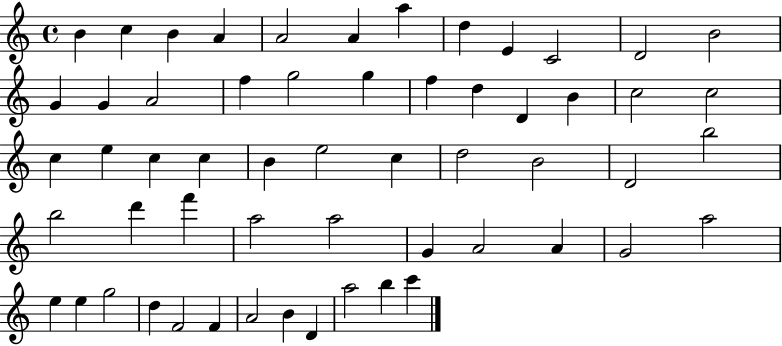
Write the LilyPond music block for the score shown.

{
  \clef treble
  \time 4/4
  \defaultTimeSignature
  \key c \major
  b'4 c''4 b'4 a'4 | a'2 a'4 a''4 | d''4 e'4 c'2 | d'2 b'2 | \break g'4 g'4 a'2 | f''4 g''2 g''4 | f''4 d''4 d'4 b'4 | c''2 c''2 | \break c''4 e''4 c''4 c''4 | b'4 e''2 c''4 | d''2 b'2 | d'2 b''2 | \break b''2 d'''4 f'''4 | a''2 a''2 | g'4 a'2 a'4 | g'2 a''2 | \break e''4 e''4 g''2 | d''4 f'2 f'4 | a'2 b'4 d'4 | a''2 b''4 c'''4 | \break \bar "|."
}